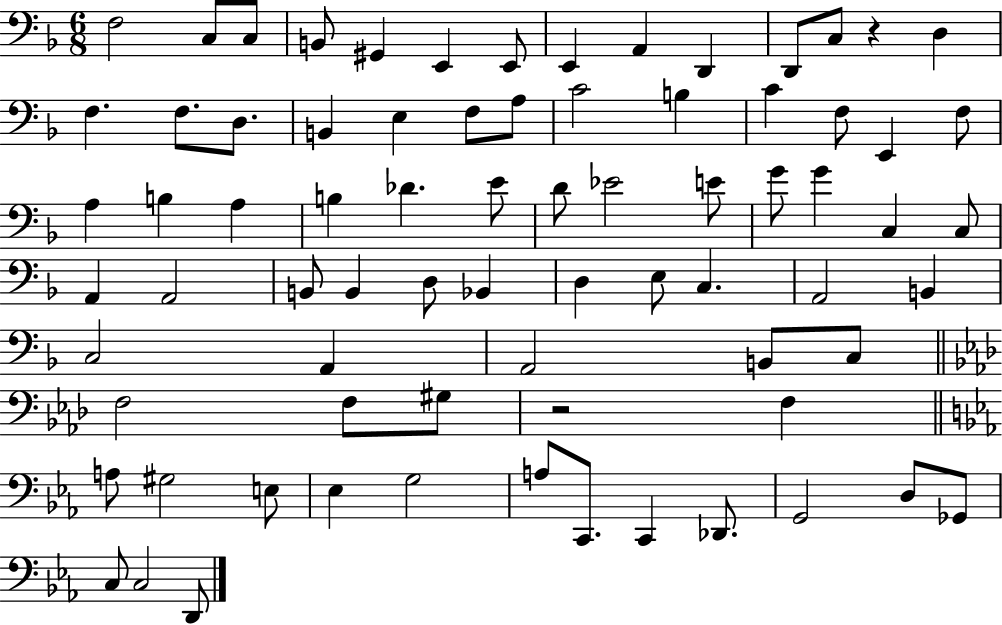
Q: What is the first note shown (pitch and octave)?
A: F3